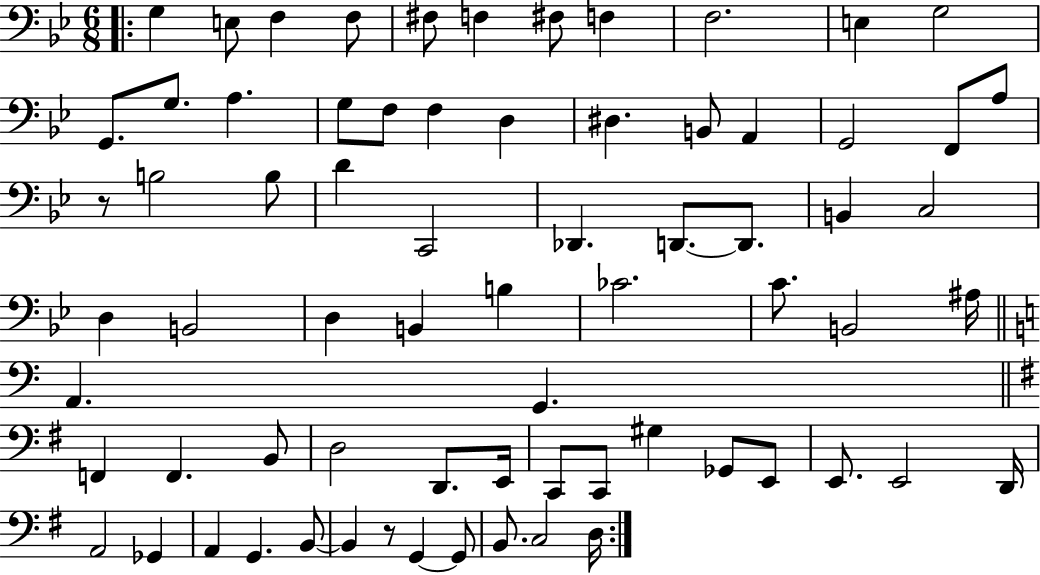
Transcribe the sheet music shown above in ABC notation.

X:1
T:
M:6/8
L:1/8
K:Bb clef=bass
|: G,2 =E, F,2 F, | ^F, =F,2 ^F, =F,2 | F,6 | =E,2 G,4 |
G,,3/2 G,3/2 A,3 | G, F, F,2 D,2 | ^D,3 =B,, A,,2 | G,,4 F,, A, |
z =B,4 =B, | D2 C,,4 | _D,,3 =D,,3/2- =D,,3/2 | =B,,2 C,4 |
D,2 =B,,4 | D,2 =B,,2 =B,2 | _C6 | C3/2 =B,,4 ^A,/2 ||
K:C clef=bass
A,,3 G,,3 ||
K:G clef=bass
=F,,2 =F,,3 B,, | D,4 D,,3/2 E,,/2 | C,, C,, ^G,2 _G,, E,, | E,,3/2 E,,4 D,,/2 |
A,,4 _G,,2 | A,,2 G,,3 B,,- | B,,2 z G,,2- G,, | B,,3/2 C,4 D,/2 :|